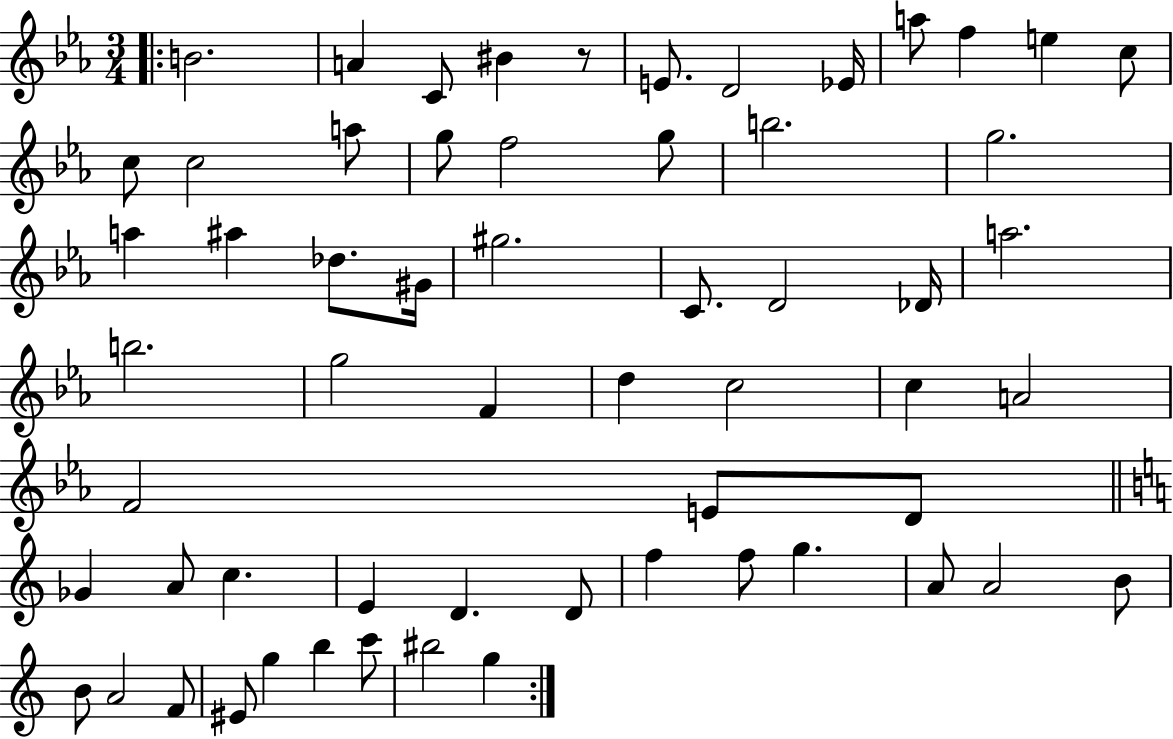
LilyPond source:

{
  \clef treble
  \numericTimeSignature
  \time 3/4
  \key ees \major
  \repeat volta 2 { \bar ".|:" b'2. | a'4 c'8 bis'4 r8 | e'8. d'2 ees'16 | a''8 f''4 e''4 c''8 | \break c''8 c''2 a''8 | g''8 f''2 g''8 | b''2. | g''2. | \break a''4 ais''4 des''8. gis'16 | gis''2. | c'8. d'2 des'16 | a''2. | \break b''2. | g''2 f'4 | d''4 c''2 | c''4 a'2 | \break f'2 e'8 d'8 | \bar "||" \break \key c \major ges'4 a'8 c''4. | e'4 d'4. d'8 | f''4 f''8 g''4. | a'8 a'2 b'8 | \break b'8 a'2 f'8 | eis'8 g''4 b''4 c'''8 | bis''2 g''4 | }
}